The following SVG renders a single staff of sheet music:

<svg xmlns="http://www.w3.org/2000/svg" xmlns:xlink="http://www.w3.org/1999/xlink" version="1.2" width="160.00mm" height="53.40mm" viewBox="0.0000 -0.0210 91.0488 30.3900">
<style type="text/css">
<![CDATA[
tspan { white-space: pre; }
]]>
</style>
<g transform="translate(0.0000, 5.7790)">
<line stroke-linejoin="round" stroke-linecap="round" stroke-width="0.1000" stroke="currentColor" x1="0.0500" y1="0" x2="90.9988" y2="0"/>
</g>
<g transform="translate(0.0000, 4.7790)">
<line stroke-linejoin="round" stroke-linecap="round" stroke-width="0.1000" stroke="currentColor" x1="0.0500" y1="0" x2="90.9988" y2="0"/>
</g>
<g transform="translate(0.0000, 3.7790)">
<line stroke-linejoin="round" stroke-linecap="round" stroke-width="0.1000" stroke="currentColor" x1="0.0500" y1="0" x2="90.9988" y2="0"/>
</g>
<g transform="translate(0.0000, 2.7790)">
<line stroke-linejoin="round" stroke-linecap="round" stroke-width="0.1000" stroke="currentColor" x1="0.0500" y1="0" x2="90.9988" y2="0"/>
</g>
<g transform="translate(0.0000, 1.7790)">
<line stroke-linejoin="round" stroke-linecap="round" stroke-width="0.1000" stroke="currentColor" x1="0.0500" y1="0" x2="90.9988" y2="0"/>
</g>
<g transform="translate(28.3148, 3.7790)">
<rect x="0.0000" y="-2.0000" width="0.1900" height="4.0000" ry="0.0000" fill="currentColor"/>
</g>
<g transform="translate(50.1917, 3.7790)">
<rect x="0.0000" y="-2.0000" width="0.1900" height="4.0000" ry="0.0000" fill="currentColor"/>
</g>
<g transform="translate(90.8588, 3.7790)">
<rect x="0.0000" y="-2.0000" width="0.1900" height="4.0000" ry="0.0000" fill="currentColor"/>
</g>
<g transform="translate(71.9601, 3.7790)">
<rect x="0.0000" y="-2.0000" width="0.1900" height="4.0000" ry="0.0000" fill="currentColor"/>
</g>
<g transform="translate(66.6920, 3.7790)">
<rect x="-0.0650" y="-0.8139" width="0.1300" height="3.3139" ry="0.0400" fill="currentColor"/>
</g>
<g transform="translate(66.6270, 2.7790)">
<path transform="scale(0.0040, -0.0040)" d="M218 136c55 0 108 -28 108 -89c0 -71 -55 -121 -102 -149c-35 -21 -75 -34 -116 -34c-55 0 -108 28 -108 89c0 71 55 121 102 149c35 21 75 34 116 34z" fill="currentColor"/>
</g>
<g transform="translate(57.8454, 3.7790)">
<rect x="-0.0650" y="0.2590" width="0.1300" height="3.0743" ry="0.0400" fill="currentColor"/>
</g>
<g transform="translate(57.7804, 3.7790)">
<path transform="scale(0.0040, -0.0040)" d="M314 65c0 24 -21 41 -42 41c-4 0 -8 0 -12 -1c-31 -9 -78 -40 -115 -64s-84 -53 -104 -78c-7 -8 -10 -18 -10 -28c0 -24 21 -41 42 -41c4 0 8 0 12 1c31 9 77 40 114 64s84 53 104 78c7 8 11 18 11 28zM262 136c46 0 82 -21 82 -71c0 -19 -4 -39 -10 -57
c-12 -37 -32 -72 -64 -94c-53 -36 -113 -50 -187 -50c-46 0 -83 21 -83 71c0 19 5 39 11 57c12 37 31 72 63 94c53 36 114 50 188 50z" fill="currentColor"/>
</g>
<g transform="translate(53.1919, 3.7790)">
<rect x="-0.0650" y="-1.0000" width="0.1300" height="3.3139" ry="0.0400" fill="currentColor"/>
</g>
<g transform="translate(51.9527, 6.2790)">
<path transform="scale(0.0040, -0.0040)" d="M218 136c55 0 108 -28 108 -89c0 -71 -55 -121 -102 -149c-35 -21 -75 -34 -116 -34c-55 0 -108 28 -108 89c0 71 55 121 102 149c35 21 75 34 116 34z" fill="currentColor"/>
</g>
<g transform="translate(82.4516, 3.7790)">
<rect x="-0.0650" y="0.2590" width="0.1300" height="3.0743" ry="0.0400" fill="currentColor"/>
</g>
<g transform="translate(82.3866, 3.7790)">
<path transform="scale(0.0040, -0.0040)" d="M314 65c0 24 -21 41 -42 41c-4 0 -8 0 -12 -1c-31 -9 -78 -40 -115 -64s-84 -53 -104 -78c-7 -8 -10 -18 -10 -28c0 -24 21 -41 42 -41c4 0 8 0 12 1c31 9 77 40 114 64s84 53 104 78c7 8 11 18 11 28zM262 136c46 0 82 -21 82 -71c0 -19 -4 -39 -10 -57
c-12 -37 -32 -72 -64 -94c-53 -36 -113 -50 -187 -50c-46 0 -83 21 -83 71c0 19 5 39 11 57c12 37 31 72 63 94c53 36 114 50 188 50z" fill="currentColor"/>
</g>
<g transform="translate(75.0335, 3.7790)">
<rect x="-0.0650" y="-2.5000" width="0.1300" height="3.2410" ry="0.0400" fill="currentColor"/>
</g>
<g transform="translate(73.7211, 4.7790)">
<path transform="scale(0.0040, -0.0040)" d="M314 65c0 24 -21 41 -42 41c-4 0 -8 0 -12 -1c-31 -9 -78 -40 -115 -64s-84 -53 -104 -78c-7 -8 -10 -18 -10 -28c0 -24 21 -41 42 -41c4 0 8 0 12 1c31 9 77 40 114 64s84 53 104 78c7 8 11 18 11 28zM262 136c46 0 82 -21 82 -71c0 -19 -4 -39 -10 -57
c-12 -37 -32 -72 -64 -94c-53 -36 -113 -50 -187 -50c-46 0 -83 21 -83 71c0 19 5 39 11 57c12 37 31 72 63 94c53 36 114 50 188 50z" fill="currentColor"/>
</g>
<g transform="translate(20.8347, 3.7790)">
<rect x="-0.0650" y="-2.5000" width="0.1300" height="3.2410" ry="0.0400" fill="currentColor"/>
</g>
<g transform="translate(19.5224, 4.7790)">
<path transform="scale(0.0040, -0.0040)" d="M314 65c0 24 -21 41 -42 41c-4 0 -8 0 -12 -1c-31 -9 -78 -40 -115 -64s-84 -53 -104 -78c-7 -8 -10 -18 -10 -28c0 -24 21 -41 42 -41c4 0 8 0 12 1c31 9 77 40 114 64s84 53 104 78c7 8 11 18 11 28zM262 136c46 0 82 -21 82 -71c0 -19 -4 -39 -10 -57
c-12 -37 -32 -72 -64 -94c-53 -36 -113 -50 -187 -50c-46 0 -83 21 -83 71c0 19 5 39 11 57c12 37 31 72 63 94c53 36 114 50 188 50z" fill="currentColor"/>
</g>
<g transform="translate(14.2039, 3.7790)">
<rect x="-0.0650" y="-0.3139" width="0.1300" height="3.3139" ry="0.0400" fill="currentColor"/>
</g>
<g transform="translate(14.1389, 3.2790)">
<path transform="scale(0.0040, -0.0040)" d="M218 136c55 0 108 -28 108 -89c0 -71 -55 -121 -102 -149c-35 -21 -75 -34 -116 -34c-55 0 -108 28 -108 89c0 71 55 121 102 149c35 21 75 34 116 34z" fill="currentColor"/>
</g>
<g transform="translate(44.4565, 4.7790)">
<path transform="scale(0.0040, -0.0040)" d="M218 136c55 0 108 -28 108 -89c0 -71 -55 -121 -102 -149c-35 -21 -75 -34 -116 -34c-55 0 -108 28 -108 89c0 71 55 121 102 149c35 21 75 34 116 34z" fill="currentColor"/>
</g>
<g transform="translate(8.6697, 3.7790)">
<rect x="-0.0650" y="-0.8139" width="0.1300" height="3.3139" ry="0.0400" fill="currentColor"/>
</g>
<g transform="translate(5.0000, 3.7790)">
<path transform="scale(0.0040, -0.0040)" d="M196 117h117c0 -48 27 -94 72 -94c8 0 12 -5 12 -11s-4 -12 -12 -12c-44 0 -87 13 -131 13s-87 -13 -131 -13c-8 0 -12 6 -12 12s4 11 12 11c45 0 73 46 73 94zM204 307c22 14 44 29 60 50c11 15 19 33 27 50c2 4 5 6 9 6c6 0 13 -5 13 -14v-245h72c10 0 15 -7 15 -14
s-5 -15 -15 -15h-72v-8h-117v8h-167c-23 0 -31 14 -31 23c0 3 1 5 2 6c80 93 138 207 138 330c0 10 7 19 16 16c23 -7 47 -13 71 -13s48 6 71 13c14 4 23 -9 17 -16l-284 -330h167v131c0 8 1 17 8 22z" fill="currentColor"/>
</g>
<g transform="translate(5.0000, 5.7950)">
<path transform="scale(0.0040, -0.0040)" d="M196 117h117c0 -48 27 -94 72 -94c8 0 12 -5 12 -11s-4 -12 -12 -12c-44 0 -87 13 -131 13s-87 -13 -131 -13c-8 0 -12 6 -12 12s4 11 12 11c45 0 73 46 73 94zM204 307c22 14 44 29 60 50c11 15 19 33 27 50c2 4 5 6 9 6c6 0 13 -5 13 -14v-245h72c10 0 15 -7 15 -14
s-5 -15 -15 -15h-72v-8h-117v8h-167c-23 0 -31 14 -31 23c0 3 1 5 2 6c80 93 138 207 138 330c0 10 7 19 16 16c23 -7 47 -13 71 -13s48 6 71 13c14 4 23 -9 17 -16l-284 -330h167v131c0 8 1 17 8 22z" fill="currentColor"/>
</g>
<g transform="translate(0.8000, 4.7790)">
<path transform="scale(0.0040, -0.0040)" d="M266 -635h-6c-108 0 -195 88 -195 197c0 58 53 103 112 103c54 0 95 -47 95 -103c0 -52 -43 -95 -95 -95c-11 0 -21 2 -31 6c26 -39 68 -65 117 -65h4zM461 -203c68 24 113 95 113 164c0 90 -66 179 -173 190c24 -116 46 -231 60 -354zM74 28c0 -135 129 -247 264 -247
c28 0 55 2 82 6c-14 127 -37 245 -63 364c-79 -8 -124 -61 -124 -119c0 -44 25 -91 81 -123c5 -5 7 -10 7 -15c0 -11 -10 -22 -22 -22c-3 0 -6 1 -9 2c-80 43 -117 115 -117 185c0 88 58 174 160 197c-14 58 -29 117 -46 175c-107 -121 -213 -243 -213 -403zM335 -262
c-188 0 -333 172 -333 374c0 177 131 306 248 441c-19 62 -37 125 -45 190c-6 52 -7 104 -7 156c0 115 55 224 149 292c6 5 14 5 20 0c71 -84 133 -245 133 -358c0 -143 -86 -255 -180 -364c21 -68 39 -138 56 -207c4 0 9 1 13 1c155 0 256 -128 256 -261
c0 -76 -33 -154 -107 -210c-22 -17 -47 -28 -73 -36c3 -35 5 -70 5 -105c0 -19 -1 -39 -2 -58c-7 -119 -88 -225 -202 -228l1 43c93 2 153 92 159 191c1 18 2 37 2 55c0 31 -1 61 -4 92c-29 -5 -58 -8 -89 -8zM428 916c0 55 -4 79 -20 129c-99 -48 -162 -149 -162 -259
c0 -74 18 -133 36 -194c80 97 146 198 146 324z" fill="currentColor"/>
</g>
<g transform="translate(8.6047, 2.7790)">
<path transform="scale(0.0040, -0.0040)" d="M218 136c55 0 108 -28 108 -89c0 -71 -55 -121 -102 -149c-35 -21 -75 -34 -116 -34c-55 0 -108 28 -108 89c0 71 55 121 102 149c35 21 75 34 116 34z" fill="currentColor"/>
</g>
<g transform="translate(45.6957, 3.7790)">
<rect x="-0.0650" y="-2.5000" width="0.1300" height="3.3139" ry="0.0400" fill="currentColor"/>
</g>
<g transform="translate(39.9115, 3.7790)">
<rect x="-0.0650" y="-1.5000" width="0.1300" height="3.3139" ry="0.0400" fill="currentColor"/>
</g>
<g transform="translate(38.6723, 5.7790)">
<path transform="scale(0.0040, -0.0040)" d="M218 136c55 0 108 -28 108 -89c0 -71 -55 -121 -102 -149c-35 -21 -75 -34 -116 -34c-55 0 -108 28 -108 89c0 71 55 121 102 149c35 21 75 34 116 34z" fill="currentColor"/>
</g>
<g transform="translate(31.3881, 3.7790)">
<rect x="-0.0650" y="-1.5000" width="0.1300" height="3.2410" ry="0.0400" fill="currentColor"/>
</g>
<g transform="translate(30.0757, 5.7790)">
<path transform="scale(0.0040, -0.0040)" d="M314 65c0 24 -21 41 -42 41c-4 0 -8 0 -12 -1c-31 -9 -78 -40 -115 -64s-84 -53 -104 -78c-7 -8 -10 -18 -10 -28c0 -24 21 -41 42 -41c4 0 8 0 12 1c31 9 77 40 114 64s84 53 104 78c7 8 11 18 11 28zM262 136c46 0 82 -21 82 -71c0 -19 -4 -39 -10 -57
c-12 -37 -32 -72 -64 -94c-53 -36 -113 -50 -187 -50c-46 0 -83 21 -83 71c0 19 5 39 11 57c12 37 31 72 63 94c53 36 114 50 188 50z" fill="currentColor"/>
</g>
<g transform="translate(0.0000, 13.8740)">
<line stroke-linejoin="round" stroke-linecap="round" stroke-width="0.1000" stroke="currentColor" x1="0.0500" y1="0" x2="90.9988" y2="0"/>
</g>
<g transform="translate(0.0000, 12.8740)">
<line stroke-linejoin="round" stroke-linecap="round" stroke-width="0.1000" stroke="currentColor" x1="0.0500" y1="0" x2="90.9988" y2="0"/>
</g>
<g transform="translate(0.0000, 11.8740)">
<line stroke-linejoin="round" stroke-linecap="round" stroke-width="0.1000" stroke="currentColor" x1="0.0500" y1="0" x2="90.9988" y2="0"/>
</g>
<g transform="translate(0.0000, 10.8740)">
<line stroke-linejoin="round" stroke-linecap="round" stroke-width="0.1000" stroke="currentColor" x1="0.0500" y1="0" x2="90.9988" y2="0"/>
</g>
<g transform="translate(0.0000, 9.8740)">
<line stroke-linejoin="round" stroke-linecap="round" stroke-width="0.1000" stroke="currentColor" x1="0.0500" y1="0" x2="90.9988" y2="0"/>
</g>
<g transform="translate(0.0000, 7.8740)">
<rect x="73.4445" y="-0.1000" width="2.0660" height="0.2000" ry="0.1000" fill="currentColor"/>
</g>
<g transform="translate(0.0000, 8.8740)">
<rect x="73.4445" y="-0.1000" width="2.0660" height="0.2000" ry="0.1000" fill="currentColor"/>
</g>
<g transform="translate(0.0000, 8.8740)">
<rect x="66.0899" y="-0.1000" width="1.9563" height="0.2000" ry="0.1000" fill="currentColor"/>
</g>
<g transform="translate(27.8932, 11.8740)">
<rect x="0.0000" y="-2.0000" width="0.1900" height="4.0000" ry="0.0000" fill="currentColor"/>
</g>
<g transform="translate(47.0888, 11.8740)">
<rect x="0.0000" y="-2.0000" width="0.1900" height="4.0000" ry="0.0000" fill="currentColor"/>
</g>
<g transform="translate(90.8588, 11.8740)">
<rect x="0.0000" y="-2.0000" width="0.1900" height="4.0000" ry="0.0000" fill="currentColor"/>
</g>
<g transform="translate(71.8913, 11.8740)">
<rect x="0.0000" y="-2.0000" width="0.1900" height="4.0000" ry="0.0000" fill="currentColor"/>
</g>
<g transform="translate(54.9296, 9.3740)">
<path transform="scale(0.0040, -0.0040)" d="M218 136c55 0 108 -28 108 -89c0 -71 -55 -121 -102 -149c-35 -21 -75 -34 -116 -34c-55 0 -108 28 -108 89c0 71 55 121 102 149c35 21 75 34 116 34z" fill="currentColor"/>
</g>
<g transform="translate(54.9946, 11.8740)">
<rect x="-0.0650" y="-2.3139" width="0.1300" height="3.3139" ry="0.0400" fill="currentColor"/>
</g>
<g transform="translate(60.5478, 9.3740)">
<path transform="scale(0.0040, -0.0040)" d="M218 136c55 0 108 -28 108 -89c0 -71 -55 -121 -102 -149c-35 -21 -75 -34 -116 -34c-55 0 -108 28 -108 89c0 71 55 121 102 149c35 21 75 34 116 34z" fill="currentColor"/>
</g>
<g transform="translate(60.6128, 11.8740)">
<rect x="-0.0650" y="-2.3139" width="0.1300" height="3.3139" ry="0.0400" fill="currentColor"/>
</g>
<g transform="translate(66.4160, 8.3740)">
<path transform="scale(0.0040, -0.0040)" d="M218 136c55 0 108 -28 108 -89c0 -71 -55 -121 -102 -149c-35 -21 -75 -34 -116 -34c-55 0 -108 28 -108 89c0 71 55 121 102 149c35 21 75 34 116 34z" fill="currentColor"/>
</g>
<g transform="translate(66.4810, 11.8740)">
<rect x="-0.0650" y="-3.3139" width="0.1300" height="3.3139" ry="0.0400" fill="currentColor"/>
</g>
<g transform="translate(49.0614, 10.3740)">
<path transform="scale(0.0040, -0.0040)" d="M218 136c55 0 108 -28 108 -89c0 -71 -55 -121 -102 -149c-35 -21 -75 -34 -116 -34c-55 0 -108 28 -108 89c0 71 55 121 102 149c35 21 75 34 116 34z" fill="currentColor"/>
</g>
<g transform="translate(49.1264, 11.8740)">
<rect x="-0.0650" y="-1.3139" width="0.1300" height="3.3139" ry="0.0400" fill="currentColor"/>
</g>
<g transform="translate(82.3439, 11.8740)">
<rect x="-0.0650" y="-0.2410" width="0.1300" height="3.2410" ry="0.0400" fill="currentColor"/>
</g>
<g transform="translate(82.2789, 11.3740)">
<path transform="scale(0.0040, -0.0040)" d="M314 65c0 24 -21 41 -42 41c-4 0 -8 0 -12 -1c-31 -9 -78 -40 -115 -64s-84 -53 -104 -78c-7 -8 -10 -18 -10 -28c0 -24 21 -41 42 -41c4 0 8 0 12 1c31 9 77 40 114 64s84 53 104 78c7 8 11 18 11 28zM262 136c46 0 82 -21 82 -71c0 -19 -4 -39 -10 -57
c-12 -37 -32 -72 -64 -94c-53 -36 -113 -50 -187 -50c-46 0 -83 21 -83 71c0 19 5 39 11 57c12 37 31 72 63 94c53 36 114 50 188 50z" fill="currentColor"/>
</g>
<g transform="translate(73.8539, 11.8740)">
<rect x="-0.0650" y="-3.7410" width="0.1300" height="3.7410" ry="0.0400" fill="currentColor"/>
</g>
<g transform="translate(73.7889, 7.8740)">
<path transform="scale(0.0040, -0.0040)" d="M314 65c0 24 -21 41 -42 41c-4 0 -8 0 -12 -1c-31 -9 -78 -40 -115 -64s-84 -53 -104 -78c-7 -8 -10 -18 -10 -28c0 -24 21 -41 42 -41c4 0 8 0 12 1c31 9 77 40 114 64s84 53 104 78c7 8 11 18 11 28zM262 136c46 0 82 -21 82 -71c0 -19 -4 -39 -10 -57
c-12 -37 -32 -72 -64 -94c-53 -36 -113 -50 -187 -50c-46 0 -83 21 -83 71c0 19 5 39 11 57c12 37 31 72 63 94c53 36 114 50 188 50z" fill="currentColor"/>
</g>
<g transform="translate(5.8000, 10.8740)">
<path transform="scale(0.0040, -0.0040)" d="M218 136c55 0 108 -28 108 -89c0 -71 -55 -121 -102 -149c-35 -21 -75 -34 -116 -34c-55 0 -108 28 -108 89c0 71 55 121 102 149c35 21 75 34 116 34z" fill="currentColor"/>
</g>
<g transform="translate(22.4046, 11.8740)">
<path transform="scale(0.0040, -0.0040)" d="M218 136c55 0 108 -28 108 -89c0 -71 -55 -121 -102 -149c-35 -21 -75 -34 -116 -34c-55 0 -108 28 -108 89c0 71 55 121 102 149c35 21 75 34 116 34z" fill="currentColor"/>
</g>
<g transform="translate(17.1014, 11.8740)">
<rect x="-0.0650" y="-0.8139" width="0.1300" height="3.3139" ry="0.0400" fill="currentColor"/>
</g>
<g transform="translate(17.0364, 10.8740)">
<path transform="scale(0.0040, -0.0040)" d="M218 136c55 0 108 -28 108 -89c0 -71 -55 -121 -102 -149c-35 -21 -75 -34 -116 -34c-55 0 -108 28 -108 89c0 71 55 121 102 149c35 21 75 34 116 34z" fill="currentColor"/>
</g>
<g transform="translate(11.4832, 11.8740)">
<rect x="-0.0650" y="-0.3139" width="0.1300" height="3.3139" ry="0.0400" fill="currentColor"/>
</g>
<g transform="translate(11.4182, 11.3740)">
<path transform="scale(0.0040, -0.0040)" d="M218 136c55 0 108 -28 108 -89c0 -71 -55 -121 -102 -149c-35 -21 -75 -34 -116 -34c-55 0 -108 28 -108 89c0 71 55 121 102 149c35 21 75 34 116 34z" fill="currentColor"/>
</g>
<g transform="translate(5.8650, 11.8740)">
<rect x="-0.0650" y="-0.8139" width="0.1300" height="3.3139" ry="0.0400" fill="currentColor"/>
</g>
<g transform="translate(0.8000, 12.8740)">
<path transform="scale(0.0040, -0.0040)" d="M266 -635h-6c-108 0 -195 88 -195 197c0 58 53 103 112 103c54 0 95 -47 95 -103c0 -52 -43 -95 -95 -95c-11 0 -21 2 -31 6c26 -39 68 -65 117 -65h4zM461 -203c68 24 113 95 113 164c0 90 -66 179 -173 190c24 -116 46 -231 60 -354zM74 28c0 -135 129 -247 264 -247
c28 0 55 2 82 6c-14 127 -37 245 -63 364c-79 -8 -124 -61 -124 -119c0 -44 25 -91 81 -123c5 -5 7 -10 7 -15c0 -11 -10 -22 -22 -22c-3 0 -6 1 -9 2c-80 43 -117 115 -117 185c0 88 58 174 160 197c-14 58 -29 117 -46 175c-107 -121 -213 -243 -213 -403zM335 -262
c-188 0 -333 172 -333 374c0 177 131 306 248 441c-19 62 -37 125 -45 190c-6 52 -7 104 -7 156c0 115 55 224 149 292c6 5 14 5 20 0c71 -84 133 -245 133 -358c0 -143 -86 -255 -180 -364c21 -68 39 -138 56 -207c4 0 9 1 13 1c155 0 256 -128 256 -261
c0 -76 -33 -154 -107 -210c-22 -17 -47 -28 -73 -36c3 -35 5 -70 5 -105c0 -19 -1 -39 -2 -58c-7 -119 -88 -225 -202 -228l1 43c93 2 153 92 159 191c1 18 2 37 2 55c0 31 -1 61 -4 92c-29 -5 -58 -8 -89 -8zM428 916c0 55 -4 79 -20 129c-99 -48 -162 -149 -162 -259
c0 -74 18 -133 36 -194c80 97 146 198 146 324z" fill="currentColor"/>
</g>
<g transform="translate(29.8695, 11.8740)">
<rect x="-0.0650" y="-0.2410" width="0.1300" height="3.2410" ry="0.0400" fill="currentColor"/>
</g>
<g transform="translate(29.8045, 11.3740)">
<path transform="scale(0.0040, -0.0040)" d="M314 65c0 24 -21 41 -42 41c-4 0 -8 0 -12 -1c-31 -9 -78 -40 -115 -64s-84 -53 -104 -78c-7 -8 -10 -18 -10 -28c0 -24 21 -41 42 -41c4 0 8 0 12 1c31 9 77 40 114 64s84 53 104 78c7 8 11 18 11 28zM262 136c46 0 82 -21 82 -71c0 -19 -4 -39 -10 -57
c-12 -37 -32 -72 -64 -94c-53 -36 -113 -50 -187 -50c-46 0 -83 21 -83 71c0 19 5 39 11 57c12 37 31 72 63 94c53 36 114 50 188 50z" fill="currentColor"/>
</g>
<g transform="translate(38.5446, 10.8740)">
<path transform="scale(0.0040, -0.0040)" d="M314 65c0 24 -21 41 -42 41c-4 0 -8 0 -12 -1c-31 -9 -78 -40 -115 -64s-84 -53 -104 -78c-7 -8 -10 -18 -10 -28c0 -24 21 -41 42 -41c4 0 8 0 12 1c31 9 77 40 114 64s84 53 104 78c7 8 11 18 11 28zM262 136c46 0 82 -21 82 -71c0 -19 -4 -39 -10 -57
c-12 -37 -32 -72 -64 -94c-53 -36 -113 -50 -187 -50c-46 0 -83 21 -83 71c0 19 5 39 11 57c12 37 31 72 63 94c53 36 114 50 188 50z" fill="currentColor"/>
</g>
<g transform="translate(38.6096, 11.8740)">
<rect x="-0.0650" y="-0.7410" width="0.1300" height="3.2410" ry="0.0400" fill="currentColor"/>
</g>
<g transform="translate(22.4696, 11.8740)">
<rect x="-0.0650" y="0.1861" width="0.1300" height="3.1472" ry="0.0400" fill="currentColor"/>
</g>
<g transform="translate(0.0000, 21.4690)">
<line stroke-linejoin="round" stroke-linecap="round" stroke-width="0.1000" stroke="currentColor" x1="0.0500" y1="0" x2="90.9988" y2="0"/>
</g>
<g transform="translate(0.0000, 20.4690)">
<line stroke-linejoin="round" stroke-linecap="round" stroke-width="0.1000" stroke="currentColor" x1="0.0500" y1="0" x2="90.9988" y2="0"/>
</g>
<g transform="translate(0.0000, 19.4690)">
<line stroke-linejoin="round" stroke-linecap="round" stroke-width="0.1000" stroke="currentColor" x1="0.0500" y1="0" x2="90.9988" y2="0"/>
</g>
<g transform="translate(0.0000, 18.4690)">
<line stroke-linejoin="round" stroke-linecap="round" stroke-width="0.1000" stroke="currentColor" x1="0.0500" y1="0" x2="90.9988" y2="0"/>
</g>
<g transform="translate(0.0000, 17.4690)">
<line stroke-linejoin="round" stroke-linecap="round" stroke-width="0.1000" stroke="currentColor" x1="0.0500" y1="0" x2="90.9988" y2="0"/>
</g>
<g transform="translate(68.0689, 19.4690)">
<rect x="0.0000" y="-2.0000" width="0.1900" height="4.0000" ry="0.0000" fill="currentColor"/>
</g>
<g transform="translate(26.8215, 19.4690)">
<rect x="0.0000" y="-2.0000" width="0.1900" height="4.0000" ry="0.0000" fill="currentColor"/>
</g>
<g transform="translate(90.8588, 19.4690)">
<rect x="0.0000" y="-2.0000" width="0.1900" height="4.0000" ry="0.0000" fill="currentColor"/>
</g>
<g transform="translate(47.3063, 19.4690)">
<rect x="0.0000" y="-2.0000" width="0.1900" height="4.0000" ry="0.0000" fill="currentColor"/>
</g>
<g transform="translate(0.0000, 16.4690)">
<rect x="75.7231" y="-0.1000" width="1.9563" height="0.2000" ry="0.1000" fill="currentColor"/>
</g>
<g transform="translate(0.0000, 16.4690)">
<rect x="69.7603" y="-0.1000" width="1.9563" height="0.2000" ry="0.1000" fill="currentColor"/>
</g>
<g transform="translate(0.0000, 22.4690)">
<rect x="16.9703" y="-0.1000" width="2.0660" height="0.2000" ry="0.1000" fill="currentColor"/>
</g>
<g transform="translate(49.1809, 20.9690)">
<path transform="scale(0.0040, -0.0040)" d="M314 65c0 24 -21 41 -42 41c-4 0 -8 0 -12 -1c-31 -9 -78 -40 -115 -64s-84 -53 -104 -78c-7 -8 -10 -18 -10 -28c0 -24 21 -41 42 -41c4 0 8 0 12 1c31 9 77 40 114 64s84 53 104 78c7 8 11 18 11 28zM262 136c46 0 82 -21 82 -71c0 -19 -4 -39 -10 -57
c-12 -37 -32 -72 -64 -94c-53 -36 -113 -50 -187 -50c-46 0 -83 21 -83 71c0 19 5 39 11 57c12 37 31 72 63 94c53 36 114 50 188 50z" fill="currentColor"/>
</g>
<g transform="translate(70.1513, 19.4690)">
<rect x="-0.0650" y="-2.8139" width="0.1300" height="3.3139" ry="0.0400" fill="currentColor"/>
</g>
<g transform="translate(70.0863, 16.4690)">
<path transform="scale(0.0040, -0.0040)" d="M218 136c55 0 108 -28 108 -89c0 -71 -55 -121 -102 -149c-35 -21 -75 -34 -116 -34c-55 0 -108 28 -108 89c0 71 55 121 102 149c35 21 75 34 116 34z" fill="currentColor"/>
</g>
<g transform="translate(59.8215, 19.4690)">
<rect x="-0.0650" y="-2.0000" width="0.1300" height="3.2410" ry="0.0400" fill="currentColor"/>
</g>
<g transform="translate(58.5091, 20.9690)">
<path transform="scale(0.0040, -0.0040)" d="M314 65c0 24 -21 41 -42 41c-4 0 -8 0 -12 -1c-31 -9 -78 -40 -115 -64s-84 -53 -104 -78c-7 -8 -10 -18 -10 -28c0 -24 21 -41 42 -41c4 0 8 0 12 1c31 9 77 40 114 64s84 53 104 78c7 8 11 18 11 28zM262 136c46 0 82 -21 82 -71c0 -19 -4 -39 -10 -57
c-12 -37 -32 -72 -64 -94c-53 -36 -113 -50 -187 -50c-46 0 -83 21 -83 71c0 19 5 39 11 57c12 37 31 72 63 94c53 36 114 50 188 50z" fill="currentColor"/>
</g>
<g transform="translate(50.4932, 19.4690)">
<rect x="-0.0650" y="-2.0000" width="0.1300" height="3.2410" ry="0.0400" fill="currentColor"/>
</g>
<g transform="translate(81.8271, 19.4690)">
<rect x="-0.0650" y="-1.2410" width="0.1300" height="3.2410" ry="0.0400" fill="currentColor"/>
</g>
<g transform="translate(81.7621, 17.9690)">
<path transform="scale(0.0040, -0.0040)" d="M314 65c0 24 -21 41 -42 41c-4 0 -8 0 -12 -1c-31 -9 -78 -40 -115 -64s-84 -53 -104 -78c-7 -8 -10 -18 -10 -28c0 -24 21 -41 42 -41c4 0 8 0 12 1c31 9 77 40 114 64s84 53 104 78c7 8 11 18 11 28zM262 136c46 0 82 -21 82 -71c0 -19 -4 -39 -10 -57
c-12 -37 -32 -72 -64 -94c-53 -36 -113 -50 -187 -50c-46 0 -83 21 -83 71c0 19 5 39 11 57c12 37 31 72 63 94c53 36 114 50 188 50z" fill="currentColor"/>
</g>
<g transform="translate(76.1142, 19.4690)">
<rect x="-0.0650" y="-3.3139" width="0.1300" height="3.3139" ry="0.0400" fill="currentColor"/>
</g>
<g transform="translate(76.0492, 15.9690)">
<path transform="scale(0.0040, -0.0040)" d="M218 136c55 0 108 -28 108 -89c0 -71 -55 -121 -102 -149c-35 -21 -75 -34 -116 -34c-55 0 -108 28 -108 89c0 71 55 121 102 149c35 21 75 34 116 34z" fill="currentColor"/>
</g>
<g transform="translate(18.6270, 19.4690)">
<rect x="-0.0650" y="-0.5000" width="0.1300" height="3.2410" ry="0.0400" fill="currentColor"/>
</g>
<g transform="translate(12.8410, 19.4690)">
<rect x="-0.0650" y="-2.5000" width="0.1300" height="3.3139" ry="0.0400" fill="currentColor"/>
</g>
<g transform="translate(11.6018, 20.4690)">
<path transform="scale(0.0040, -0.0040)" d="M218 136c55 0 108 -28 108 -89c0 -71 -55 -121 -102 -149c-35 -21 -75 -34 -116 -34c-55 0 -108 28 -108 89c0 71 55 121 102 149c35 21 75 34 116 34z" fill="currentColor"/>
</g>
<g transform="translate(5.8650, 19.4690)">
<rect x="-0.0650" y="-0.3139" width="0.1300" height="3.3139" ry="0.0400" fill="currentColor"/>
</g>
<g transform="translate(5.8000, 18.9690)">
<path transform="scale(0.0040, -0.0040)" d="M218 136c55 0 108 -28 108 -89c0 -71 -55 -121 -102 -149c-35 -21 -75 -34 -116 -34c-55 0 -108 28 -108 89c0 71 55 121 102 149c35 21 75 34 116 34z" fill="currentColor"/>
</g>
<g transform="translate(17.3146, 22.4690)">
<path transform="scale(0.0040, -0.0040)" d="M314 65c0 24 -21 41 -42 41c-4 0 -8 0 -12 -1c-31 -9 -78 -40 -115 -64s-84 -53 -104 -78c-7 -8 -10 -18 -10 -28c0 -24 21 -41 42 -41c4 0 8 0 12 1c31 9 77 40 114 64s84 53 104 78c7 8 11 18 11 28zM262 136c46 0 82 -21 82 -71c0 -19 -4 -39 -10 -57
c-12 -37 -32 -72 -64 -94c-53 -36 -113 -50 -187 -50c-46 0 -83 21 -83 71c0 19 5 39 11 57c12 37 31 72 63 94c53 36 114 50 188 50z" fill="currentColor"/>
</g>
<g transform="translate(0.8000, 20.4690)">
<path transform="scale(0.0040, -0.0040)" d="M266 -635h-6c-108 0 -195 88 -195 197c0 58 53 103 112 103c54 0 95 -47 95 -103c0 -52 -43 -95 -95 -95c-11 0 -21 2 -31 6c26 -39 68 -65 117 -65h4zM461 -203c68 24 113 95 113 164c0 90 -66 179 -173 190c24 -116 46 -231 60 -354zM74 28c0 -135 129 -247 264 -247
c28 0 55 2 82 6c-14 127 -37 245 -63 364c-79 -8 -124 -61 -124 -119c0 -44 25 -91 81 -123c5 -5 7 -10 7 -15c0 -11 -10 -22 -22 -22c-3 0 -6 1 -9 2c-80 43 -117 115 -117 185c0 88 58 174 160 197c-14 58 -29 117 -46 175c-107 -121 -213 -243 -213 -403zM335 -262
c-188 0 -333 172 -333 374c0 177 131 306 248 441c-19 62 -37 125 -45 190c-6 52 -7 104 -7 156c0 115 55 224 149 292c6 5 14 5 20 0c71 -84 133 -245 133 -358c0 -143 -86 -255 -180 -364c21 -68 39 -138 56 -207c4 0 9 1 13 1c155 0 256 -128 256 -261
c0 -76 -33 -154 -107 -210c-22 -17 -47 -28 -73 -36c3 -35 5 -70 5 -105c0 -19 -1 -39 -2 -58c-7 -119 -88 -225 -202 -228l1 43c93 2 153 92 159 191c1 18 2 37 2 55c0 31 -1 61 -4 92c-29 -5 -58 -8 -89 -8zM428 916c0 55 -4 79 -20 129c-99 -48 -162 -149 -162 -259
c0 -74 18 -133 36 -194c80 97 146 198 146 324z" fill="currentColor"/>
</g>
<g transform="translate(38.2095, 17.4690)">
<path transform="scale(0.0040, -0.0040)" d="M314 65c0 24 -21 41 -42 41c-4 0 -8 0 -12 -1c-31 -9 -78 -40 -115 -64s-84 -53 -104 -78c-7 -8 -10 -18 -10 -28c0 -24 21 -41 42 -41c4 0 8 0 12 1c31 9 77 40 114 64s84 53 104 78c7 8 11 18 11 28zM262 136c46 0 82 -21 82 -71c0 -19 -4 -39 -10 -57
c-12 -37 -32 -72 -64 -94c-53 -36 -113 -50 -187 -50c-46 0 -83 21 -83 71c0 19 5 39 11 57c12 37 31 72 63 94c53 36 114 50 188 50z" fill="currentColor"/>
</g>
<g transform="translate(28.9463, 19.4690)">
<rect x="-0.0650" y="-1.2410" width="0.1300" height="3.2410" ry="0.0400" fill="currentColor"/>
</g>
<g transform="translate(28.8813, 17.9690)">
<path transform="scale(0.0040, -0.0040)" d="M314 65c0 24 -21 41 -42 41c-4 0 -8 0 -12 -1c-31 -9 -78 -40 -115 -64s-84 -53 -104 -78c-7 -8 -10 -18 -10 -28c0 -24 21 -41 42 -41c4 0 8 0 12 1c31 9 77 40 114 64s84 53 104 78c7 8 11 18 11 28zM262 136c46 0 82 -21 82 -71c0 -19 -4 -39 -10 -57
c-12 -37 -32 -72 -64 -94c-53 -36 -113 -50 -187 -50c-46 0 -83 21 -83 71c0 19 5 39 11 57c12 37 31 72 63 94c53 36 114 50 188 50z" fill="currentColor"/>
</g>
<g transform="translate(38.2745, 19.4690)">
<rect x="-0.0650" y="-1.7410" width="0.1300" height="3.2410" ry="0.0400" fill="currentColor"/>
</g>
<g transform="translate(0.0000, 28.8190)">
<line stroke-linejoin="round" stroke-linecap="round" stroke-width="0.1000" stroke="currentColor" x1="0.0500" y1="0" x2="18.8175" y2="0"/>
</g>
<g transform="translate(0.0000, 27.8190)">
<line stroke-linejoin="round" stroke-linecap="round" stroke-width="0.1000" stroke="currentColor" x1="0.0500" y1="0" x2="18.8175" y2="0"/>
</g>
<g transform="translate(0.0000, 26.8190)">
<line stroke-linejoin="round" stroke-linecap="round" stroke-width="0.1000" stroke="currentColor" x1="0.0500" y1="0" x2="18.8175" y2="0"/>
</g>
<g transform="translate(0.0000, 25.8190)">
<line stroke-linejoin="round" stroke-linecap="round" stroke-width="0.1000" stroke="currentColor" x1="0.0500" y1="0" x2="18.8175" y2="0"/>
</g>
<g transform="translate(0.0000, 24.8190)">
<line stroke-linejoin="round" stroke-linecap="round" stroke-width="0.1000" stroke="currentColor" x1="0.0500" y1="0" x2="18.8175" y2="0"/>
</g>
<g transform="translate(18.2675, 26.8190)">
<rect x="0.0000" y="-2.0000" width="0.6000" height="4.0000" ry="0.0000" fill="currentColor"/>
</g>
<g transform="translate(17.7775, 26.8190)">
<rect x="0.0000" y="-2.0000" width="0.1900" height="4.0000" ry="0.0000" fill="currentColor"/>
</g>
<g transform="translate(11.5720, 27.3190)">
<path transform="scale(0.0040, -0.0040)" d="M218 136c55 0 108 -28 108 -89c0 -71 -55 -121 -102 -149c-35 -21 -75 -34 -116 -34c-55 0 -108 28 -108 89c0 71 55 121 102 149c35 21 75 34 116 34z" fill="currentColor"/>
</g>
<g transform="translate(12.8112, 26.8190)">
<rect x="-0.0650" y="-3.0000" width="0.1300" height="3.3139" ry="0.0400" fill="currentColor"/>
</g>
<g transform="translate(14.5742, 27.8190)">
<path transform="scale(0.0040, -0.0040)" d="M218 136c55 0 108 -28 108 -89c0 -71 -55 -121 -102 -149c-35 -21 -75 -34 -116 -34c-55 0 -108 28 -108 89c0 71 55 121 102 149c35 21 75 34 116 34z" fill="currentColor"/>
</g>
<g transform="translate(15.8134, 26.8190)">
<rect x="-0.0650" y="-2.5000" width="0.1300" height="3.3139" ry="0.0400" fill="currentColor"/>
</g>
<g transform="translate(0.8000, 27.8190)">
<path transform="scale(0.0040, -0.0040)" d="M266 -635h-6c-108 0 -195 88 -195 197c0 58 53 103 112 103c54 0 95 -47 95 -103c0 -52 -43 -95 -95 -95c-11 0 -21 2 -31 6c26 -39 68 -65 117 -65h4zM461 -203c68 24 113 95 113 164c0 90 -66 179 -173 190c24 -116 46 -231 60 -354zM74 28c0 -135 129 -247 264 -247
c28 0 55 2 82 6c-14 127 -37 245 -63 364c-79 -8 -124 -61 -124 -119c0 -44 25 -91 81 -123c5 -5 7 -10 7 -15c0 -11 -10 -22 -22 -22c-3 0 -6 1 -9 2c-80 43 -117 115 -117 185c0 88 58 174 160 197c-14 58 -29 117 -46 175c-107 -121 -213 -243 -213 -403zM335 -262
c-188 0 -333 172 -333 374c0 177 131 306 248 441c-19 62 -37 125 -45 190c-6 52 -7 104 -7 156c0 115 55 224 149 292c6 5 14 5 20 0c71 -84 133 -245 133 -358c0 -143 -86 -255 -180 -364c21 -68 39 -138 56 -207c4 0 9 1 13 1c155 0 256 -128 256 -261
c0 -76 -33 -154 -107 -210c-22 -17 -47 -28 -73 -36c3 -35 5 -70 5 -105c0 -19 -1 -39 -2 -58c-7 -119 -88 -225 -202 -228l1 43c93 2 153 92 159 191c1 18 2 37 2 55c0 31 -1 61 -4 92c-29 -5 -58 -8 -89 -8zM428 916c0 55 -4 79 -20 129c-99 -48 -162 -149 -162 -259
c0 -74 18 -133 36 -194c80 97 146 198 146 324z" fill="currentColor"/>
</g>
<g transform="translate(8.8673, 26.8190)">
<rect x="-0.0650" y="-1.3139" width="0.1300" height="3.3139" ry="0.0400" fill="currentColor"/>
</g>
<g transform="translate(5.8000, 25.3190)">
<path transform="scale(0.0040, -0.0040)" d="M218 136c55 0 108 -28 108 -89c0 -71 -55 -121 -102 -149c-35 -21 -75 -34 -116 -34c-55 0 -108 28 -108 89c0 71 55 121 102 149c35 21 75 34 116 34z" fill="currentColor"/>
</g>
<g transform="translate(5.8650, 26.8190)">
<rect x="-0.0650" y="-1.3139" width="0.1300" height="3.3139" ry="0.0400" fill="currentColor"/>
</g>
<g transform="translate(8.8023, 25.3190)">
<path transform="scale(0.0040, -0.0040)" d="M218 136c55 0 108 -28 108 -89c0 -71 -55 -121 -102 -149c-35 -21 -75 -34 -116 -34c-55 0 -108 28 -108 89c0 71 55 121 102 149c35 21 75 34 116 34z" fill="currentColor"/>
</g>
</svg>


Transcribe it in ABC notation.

X:1
T:
M:4/4
L:1/8
K:C
d2 c2 G4 | E4 E2 G2 | D2 B4 d2 | G4 B4 |
d2 c2 d2 B2 | c4 d4 | e2 g2 g2 b2 | c'4 c4 |
c2 G2 C4 | e4 f4 | F4 F4 | a2 b2 e4 |
e2 e2 A2 G2 |]